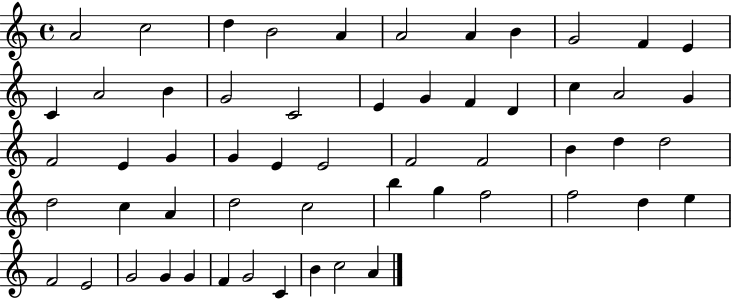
X:1
T:
M:C
L:1/8
K:C
A4 c4 | d2 B4 A2 | A4 A2 B2 | G4 F2 E2 |
C2 A4 B2 | G4 C4 | E2 G2 F2 D2 | c2 A4 G2 |
F4 E2 G2 | G2 E2 E4 | F4 F4 | B2 d2 d4 |
d4 c2 A2 | d4 c4 | b2 g2 f4 | f4 d2 e2 |
F4 E4 | G4 G2 G2 | F2 G4 C2 | B2 c4 A2 |]